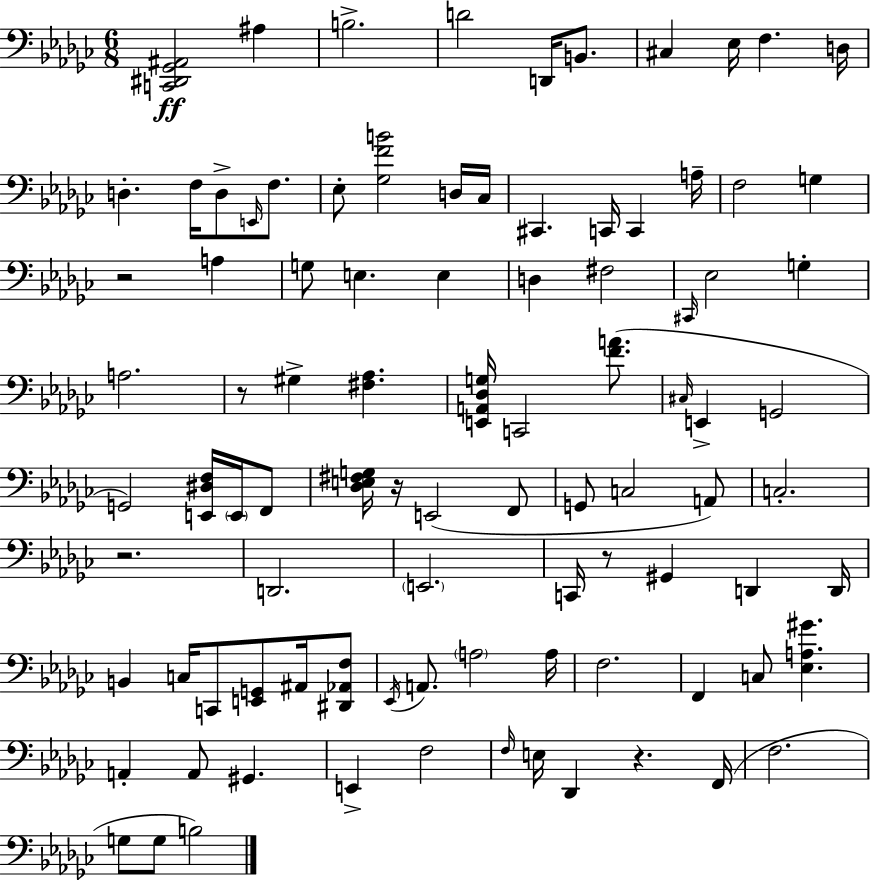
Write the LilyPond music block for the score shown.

{
  \clef bass
  \numericTimeSignature
  \time 6/8
  \key ees \minor
  <c, dis, ges, ais,>2\ff ais4 | b2.-> | d'2 d,16 b,8. | cis4 ees16 f4. d16 | \break d4.-. f16 d8-> \grace { e,16 } f8. | ees8-. <ges f' b'>2 d16 ces16 | cis,4. c,16 c,4 a16-- | f2 g4 | \break r2 a4 | g8 e4. e4 | d4 fis2 | \grace { cis,16 } ees2 g4-. | \break a2. | r8 gis4-> <fis aes>4. | <e, a, des g>16 c,2 <f' a'>8.( | \grace { cis16 } e,4-> g,2 | \break g,2) <e, dis f>16 \parenthesize e,16 f,8 | <des e fis g>16 r16 e,2( f,8 | g,8 c2 a,8) | c2.-. | \break r2. | d,2. | \parenthesize e,2. | c,16 r8 gis,4 d,4 d,16 | \break b,4 c16 c,8 <e, g,>8 ais,16 <dis, aes, f>8 | \acciaccatura { ees,16 } a,8. \parenthesize a2 a16 | f2. | f,4 c8 <ees a gis'>4. | \break a,4-. a,8 gis,4. | e,4-> f2 | \grace { f16 } e16 des,4 r4. f,16( | f2. | \break g8 g8 b2) | \bar "|."
}